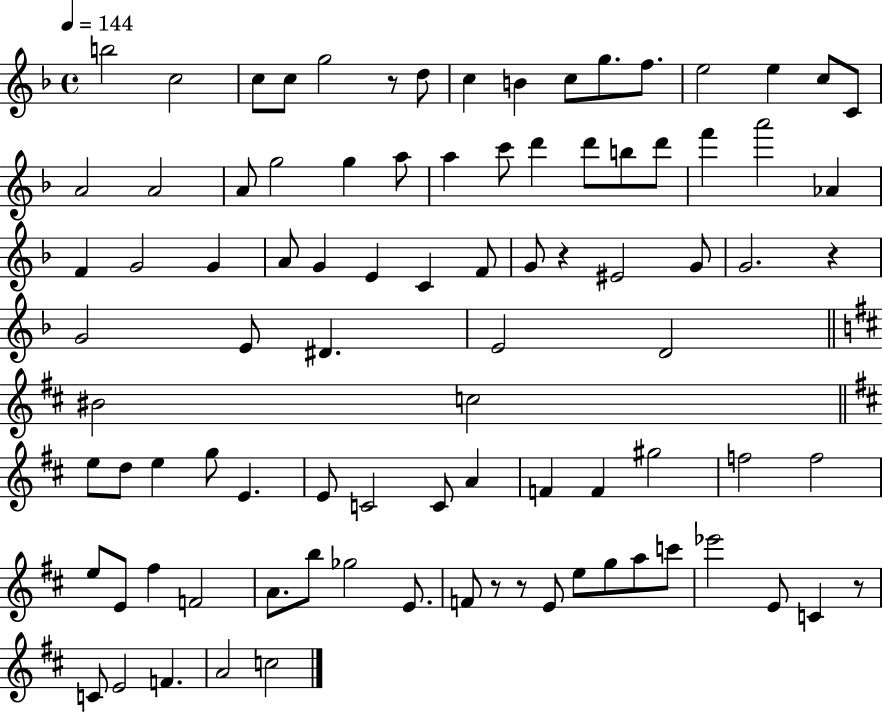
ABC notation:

X:1
T:
M:C
L:1/8
Q:1/4=144
K:F
=b4 c4 | c c g4 z d | c2 =B2 c g3/2 f3/2 | e4 e2 c C |
A4 A4 | A g4 g2 a | a2 c' d'2 d' =b d' | f'2 a'4 _A2 |
F2 G4 G2 | A G2 E2 C2 F | G z2 ^E4 G | G6 z2 |
G4 E ^D3 | E4 D4 ||
K:Bm
^B4 =c4 ||
K:D
e d e2 g E3 | E =C4 =C A2 | =F2 =F2 ^g4 | =f4 =f4 |
e E f2 =F4 | A3/2 b _g4 E3/2 | =F z z E e g a =c' | _e'4 =E =C2 z |
=C E4 =F3 | A4 =c4 |]